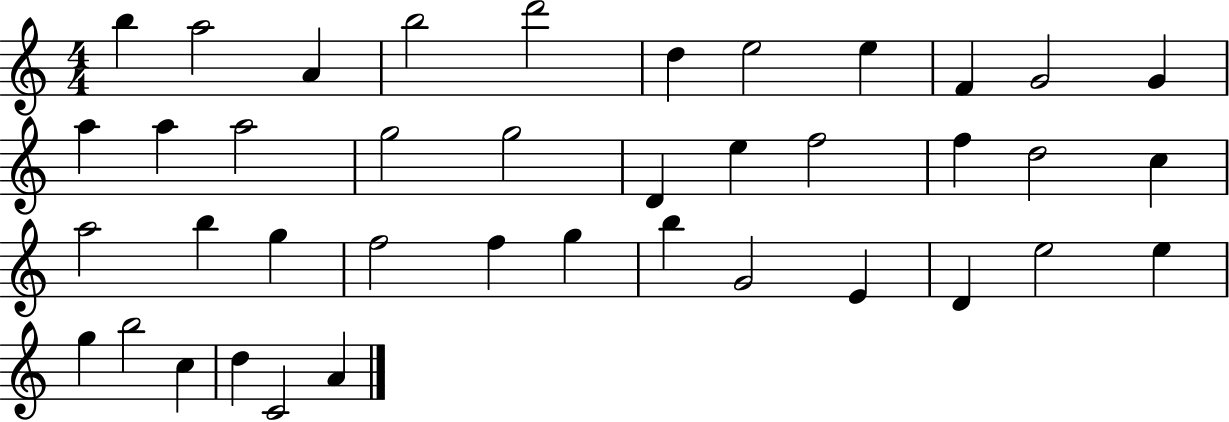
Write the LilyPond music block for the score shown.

{
  \clef treble
  \numericTimeSignature
  \time 4/4
  \key c \major
  b''4 a''2 a'4 | b''2 d'''2 | d''4 e''2 e''4 | f'4 g'2 g'4 | \break a''4 a''4 a''2 | g''2 g''2 | d'4 e''4 f''2 | f''4 d''2 c''4 | \break a''2 b''4 g''4 | f''2 f''4 g''4 | b''4 g'2 e'4 | d'4 e''2 e''4 | \break g''4 b''2 c''4 | d''4 c'2 a'4 | \bar "|."
}